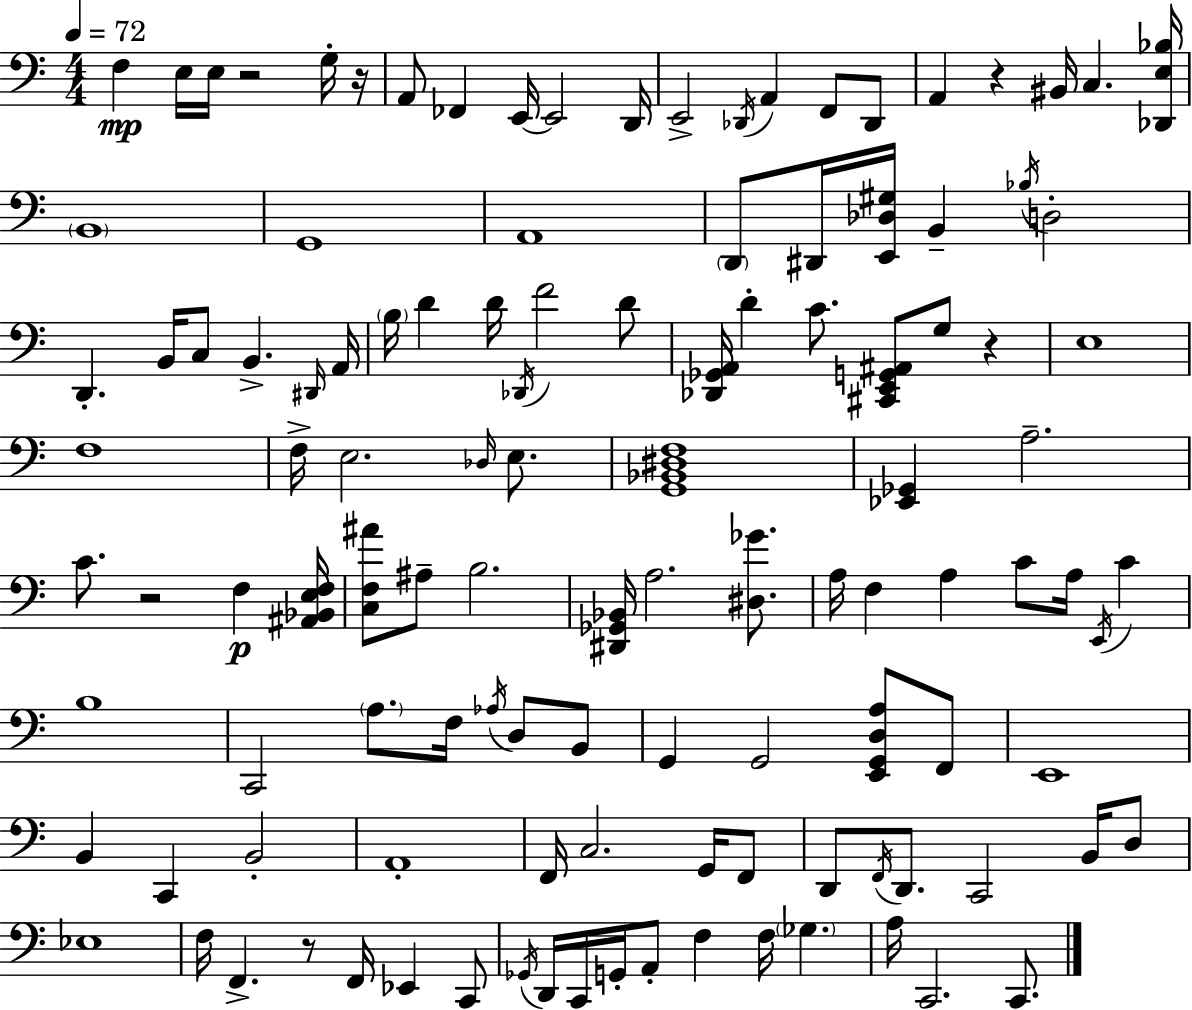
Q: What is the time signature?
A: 4/4